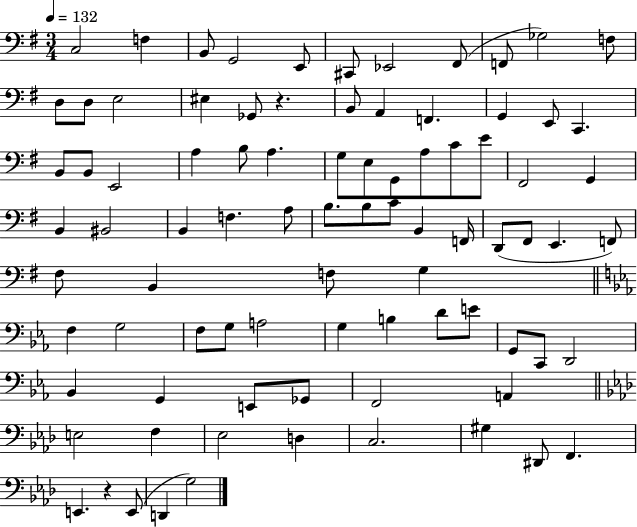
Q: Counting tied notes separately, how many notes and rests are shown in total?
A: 86